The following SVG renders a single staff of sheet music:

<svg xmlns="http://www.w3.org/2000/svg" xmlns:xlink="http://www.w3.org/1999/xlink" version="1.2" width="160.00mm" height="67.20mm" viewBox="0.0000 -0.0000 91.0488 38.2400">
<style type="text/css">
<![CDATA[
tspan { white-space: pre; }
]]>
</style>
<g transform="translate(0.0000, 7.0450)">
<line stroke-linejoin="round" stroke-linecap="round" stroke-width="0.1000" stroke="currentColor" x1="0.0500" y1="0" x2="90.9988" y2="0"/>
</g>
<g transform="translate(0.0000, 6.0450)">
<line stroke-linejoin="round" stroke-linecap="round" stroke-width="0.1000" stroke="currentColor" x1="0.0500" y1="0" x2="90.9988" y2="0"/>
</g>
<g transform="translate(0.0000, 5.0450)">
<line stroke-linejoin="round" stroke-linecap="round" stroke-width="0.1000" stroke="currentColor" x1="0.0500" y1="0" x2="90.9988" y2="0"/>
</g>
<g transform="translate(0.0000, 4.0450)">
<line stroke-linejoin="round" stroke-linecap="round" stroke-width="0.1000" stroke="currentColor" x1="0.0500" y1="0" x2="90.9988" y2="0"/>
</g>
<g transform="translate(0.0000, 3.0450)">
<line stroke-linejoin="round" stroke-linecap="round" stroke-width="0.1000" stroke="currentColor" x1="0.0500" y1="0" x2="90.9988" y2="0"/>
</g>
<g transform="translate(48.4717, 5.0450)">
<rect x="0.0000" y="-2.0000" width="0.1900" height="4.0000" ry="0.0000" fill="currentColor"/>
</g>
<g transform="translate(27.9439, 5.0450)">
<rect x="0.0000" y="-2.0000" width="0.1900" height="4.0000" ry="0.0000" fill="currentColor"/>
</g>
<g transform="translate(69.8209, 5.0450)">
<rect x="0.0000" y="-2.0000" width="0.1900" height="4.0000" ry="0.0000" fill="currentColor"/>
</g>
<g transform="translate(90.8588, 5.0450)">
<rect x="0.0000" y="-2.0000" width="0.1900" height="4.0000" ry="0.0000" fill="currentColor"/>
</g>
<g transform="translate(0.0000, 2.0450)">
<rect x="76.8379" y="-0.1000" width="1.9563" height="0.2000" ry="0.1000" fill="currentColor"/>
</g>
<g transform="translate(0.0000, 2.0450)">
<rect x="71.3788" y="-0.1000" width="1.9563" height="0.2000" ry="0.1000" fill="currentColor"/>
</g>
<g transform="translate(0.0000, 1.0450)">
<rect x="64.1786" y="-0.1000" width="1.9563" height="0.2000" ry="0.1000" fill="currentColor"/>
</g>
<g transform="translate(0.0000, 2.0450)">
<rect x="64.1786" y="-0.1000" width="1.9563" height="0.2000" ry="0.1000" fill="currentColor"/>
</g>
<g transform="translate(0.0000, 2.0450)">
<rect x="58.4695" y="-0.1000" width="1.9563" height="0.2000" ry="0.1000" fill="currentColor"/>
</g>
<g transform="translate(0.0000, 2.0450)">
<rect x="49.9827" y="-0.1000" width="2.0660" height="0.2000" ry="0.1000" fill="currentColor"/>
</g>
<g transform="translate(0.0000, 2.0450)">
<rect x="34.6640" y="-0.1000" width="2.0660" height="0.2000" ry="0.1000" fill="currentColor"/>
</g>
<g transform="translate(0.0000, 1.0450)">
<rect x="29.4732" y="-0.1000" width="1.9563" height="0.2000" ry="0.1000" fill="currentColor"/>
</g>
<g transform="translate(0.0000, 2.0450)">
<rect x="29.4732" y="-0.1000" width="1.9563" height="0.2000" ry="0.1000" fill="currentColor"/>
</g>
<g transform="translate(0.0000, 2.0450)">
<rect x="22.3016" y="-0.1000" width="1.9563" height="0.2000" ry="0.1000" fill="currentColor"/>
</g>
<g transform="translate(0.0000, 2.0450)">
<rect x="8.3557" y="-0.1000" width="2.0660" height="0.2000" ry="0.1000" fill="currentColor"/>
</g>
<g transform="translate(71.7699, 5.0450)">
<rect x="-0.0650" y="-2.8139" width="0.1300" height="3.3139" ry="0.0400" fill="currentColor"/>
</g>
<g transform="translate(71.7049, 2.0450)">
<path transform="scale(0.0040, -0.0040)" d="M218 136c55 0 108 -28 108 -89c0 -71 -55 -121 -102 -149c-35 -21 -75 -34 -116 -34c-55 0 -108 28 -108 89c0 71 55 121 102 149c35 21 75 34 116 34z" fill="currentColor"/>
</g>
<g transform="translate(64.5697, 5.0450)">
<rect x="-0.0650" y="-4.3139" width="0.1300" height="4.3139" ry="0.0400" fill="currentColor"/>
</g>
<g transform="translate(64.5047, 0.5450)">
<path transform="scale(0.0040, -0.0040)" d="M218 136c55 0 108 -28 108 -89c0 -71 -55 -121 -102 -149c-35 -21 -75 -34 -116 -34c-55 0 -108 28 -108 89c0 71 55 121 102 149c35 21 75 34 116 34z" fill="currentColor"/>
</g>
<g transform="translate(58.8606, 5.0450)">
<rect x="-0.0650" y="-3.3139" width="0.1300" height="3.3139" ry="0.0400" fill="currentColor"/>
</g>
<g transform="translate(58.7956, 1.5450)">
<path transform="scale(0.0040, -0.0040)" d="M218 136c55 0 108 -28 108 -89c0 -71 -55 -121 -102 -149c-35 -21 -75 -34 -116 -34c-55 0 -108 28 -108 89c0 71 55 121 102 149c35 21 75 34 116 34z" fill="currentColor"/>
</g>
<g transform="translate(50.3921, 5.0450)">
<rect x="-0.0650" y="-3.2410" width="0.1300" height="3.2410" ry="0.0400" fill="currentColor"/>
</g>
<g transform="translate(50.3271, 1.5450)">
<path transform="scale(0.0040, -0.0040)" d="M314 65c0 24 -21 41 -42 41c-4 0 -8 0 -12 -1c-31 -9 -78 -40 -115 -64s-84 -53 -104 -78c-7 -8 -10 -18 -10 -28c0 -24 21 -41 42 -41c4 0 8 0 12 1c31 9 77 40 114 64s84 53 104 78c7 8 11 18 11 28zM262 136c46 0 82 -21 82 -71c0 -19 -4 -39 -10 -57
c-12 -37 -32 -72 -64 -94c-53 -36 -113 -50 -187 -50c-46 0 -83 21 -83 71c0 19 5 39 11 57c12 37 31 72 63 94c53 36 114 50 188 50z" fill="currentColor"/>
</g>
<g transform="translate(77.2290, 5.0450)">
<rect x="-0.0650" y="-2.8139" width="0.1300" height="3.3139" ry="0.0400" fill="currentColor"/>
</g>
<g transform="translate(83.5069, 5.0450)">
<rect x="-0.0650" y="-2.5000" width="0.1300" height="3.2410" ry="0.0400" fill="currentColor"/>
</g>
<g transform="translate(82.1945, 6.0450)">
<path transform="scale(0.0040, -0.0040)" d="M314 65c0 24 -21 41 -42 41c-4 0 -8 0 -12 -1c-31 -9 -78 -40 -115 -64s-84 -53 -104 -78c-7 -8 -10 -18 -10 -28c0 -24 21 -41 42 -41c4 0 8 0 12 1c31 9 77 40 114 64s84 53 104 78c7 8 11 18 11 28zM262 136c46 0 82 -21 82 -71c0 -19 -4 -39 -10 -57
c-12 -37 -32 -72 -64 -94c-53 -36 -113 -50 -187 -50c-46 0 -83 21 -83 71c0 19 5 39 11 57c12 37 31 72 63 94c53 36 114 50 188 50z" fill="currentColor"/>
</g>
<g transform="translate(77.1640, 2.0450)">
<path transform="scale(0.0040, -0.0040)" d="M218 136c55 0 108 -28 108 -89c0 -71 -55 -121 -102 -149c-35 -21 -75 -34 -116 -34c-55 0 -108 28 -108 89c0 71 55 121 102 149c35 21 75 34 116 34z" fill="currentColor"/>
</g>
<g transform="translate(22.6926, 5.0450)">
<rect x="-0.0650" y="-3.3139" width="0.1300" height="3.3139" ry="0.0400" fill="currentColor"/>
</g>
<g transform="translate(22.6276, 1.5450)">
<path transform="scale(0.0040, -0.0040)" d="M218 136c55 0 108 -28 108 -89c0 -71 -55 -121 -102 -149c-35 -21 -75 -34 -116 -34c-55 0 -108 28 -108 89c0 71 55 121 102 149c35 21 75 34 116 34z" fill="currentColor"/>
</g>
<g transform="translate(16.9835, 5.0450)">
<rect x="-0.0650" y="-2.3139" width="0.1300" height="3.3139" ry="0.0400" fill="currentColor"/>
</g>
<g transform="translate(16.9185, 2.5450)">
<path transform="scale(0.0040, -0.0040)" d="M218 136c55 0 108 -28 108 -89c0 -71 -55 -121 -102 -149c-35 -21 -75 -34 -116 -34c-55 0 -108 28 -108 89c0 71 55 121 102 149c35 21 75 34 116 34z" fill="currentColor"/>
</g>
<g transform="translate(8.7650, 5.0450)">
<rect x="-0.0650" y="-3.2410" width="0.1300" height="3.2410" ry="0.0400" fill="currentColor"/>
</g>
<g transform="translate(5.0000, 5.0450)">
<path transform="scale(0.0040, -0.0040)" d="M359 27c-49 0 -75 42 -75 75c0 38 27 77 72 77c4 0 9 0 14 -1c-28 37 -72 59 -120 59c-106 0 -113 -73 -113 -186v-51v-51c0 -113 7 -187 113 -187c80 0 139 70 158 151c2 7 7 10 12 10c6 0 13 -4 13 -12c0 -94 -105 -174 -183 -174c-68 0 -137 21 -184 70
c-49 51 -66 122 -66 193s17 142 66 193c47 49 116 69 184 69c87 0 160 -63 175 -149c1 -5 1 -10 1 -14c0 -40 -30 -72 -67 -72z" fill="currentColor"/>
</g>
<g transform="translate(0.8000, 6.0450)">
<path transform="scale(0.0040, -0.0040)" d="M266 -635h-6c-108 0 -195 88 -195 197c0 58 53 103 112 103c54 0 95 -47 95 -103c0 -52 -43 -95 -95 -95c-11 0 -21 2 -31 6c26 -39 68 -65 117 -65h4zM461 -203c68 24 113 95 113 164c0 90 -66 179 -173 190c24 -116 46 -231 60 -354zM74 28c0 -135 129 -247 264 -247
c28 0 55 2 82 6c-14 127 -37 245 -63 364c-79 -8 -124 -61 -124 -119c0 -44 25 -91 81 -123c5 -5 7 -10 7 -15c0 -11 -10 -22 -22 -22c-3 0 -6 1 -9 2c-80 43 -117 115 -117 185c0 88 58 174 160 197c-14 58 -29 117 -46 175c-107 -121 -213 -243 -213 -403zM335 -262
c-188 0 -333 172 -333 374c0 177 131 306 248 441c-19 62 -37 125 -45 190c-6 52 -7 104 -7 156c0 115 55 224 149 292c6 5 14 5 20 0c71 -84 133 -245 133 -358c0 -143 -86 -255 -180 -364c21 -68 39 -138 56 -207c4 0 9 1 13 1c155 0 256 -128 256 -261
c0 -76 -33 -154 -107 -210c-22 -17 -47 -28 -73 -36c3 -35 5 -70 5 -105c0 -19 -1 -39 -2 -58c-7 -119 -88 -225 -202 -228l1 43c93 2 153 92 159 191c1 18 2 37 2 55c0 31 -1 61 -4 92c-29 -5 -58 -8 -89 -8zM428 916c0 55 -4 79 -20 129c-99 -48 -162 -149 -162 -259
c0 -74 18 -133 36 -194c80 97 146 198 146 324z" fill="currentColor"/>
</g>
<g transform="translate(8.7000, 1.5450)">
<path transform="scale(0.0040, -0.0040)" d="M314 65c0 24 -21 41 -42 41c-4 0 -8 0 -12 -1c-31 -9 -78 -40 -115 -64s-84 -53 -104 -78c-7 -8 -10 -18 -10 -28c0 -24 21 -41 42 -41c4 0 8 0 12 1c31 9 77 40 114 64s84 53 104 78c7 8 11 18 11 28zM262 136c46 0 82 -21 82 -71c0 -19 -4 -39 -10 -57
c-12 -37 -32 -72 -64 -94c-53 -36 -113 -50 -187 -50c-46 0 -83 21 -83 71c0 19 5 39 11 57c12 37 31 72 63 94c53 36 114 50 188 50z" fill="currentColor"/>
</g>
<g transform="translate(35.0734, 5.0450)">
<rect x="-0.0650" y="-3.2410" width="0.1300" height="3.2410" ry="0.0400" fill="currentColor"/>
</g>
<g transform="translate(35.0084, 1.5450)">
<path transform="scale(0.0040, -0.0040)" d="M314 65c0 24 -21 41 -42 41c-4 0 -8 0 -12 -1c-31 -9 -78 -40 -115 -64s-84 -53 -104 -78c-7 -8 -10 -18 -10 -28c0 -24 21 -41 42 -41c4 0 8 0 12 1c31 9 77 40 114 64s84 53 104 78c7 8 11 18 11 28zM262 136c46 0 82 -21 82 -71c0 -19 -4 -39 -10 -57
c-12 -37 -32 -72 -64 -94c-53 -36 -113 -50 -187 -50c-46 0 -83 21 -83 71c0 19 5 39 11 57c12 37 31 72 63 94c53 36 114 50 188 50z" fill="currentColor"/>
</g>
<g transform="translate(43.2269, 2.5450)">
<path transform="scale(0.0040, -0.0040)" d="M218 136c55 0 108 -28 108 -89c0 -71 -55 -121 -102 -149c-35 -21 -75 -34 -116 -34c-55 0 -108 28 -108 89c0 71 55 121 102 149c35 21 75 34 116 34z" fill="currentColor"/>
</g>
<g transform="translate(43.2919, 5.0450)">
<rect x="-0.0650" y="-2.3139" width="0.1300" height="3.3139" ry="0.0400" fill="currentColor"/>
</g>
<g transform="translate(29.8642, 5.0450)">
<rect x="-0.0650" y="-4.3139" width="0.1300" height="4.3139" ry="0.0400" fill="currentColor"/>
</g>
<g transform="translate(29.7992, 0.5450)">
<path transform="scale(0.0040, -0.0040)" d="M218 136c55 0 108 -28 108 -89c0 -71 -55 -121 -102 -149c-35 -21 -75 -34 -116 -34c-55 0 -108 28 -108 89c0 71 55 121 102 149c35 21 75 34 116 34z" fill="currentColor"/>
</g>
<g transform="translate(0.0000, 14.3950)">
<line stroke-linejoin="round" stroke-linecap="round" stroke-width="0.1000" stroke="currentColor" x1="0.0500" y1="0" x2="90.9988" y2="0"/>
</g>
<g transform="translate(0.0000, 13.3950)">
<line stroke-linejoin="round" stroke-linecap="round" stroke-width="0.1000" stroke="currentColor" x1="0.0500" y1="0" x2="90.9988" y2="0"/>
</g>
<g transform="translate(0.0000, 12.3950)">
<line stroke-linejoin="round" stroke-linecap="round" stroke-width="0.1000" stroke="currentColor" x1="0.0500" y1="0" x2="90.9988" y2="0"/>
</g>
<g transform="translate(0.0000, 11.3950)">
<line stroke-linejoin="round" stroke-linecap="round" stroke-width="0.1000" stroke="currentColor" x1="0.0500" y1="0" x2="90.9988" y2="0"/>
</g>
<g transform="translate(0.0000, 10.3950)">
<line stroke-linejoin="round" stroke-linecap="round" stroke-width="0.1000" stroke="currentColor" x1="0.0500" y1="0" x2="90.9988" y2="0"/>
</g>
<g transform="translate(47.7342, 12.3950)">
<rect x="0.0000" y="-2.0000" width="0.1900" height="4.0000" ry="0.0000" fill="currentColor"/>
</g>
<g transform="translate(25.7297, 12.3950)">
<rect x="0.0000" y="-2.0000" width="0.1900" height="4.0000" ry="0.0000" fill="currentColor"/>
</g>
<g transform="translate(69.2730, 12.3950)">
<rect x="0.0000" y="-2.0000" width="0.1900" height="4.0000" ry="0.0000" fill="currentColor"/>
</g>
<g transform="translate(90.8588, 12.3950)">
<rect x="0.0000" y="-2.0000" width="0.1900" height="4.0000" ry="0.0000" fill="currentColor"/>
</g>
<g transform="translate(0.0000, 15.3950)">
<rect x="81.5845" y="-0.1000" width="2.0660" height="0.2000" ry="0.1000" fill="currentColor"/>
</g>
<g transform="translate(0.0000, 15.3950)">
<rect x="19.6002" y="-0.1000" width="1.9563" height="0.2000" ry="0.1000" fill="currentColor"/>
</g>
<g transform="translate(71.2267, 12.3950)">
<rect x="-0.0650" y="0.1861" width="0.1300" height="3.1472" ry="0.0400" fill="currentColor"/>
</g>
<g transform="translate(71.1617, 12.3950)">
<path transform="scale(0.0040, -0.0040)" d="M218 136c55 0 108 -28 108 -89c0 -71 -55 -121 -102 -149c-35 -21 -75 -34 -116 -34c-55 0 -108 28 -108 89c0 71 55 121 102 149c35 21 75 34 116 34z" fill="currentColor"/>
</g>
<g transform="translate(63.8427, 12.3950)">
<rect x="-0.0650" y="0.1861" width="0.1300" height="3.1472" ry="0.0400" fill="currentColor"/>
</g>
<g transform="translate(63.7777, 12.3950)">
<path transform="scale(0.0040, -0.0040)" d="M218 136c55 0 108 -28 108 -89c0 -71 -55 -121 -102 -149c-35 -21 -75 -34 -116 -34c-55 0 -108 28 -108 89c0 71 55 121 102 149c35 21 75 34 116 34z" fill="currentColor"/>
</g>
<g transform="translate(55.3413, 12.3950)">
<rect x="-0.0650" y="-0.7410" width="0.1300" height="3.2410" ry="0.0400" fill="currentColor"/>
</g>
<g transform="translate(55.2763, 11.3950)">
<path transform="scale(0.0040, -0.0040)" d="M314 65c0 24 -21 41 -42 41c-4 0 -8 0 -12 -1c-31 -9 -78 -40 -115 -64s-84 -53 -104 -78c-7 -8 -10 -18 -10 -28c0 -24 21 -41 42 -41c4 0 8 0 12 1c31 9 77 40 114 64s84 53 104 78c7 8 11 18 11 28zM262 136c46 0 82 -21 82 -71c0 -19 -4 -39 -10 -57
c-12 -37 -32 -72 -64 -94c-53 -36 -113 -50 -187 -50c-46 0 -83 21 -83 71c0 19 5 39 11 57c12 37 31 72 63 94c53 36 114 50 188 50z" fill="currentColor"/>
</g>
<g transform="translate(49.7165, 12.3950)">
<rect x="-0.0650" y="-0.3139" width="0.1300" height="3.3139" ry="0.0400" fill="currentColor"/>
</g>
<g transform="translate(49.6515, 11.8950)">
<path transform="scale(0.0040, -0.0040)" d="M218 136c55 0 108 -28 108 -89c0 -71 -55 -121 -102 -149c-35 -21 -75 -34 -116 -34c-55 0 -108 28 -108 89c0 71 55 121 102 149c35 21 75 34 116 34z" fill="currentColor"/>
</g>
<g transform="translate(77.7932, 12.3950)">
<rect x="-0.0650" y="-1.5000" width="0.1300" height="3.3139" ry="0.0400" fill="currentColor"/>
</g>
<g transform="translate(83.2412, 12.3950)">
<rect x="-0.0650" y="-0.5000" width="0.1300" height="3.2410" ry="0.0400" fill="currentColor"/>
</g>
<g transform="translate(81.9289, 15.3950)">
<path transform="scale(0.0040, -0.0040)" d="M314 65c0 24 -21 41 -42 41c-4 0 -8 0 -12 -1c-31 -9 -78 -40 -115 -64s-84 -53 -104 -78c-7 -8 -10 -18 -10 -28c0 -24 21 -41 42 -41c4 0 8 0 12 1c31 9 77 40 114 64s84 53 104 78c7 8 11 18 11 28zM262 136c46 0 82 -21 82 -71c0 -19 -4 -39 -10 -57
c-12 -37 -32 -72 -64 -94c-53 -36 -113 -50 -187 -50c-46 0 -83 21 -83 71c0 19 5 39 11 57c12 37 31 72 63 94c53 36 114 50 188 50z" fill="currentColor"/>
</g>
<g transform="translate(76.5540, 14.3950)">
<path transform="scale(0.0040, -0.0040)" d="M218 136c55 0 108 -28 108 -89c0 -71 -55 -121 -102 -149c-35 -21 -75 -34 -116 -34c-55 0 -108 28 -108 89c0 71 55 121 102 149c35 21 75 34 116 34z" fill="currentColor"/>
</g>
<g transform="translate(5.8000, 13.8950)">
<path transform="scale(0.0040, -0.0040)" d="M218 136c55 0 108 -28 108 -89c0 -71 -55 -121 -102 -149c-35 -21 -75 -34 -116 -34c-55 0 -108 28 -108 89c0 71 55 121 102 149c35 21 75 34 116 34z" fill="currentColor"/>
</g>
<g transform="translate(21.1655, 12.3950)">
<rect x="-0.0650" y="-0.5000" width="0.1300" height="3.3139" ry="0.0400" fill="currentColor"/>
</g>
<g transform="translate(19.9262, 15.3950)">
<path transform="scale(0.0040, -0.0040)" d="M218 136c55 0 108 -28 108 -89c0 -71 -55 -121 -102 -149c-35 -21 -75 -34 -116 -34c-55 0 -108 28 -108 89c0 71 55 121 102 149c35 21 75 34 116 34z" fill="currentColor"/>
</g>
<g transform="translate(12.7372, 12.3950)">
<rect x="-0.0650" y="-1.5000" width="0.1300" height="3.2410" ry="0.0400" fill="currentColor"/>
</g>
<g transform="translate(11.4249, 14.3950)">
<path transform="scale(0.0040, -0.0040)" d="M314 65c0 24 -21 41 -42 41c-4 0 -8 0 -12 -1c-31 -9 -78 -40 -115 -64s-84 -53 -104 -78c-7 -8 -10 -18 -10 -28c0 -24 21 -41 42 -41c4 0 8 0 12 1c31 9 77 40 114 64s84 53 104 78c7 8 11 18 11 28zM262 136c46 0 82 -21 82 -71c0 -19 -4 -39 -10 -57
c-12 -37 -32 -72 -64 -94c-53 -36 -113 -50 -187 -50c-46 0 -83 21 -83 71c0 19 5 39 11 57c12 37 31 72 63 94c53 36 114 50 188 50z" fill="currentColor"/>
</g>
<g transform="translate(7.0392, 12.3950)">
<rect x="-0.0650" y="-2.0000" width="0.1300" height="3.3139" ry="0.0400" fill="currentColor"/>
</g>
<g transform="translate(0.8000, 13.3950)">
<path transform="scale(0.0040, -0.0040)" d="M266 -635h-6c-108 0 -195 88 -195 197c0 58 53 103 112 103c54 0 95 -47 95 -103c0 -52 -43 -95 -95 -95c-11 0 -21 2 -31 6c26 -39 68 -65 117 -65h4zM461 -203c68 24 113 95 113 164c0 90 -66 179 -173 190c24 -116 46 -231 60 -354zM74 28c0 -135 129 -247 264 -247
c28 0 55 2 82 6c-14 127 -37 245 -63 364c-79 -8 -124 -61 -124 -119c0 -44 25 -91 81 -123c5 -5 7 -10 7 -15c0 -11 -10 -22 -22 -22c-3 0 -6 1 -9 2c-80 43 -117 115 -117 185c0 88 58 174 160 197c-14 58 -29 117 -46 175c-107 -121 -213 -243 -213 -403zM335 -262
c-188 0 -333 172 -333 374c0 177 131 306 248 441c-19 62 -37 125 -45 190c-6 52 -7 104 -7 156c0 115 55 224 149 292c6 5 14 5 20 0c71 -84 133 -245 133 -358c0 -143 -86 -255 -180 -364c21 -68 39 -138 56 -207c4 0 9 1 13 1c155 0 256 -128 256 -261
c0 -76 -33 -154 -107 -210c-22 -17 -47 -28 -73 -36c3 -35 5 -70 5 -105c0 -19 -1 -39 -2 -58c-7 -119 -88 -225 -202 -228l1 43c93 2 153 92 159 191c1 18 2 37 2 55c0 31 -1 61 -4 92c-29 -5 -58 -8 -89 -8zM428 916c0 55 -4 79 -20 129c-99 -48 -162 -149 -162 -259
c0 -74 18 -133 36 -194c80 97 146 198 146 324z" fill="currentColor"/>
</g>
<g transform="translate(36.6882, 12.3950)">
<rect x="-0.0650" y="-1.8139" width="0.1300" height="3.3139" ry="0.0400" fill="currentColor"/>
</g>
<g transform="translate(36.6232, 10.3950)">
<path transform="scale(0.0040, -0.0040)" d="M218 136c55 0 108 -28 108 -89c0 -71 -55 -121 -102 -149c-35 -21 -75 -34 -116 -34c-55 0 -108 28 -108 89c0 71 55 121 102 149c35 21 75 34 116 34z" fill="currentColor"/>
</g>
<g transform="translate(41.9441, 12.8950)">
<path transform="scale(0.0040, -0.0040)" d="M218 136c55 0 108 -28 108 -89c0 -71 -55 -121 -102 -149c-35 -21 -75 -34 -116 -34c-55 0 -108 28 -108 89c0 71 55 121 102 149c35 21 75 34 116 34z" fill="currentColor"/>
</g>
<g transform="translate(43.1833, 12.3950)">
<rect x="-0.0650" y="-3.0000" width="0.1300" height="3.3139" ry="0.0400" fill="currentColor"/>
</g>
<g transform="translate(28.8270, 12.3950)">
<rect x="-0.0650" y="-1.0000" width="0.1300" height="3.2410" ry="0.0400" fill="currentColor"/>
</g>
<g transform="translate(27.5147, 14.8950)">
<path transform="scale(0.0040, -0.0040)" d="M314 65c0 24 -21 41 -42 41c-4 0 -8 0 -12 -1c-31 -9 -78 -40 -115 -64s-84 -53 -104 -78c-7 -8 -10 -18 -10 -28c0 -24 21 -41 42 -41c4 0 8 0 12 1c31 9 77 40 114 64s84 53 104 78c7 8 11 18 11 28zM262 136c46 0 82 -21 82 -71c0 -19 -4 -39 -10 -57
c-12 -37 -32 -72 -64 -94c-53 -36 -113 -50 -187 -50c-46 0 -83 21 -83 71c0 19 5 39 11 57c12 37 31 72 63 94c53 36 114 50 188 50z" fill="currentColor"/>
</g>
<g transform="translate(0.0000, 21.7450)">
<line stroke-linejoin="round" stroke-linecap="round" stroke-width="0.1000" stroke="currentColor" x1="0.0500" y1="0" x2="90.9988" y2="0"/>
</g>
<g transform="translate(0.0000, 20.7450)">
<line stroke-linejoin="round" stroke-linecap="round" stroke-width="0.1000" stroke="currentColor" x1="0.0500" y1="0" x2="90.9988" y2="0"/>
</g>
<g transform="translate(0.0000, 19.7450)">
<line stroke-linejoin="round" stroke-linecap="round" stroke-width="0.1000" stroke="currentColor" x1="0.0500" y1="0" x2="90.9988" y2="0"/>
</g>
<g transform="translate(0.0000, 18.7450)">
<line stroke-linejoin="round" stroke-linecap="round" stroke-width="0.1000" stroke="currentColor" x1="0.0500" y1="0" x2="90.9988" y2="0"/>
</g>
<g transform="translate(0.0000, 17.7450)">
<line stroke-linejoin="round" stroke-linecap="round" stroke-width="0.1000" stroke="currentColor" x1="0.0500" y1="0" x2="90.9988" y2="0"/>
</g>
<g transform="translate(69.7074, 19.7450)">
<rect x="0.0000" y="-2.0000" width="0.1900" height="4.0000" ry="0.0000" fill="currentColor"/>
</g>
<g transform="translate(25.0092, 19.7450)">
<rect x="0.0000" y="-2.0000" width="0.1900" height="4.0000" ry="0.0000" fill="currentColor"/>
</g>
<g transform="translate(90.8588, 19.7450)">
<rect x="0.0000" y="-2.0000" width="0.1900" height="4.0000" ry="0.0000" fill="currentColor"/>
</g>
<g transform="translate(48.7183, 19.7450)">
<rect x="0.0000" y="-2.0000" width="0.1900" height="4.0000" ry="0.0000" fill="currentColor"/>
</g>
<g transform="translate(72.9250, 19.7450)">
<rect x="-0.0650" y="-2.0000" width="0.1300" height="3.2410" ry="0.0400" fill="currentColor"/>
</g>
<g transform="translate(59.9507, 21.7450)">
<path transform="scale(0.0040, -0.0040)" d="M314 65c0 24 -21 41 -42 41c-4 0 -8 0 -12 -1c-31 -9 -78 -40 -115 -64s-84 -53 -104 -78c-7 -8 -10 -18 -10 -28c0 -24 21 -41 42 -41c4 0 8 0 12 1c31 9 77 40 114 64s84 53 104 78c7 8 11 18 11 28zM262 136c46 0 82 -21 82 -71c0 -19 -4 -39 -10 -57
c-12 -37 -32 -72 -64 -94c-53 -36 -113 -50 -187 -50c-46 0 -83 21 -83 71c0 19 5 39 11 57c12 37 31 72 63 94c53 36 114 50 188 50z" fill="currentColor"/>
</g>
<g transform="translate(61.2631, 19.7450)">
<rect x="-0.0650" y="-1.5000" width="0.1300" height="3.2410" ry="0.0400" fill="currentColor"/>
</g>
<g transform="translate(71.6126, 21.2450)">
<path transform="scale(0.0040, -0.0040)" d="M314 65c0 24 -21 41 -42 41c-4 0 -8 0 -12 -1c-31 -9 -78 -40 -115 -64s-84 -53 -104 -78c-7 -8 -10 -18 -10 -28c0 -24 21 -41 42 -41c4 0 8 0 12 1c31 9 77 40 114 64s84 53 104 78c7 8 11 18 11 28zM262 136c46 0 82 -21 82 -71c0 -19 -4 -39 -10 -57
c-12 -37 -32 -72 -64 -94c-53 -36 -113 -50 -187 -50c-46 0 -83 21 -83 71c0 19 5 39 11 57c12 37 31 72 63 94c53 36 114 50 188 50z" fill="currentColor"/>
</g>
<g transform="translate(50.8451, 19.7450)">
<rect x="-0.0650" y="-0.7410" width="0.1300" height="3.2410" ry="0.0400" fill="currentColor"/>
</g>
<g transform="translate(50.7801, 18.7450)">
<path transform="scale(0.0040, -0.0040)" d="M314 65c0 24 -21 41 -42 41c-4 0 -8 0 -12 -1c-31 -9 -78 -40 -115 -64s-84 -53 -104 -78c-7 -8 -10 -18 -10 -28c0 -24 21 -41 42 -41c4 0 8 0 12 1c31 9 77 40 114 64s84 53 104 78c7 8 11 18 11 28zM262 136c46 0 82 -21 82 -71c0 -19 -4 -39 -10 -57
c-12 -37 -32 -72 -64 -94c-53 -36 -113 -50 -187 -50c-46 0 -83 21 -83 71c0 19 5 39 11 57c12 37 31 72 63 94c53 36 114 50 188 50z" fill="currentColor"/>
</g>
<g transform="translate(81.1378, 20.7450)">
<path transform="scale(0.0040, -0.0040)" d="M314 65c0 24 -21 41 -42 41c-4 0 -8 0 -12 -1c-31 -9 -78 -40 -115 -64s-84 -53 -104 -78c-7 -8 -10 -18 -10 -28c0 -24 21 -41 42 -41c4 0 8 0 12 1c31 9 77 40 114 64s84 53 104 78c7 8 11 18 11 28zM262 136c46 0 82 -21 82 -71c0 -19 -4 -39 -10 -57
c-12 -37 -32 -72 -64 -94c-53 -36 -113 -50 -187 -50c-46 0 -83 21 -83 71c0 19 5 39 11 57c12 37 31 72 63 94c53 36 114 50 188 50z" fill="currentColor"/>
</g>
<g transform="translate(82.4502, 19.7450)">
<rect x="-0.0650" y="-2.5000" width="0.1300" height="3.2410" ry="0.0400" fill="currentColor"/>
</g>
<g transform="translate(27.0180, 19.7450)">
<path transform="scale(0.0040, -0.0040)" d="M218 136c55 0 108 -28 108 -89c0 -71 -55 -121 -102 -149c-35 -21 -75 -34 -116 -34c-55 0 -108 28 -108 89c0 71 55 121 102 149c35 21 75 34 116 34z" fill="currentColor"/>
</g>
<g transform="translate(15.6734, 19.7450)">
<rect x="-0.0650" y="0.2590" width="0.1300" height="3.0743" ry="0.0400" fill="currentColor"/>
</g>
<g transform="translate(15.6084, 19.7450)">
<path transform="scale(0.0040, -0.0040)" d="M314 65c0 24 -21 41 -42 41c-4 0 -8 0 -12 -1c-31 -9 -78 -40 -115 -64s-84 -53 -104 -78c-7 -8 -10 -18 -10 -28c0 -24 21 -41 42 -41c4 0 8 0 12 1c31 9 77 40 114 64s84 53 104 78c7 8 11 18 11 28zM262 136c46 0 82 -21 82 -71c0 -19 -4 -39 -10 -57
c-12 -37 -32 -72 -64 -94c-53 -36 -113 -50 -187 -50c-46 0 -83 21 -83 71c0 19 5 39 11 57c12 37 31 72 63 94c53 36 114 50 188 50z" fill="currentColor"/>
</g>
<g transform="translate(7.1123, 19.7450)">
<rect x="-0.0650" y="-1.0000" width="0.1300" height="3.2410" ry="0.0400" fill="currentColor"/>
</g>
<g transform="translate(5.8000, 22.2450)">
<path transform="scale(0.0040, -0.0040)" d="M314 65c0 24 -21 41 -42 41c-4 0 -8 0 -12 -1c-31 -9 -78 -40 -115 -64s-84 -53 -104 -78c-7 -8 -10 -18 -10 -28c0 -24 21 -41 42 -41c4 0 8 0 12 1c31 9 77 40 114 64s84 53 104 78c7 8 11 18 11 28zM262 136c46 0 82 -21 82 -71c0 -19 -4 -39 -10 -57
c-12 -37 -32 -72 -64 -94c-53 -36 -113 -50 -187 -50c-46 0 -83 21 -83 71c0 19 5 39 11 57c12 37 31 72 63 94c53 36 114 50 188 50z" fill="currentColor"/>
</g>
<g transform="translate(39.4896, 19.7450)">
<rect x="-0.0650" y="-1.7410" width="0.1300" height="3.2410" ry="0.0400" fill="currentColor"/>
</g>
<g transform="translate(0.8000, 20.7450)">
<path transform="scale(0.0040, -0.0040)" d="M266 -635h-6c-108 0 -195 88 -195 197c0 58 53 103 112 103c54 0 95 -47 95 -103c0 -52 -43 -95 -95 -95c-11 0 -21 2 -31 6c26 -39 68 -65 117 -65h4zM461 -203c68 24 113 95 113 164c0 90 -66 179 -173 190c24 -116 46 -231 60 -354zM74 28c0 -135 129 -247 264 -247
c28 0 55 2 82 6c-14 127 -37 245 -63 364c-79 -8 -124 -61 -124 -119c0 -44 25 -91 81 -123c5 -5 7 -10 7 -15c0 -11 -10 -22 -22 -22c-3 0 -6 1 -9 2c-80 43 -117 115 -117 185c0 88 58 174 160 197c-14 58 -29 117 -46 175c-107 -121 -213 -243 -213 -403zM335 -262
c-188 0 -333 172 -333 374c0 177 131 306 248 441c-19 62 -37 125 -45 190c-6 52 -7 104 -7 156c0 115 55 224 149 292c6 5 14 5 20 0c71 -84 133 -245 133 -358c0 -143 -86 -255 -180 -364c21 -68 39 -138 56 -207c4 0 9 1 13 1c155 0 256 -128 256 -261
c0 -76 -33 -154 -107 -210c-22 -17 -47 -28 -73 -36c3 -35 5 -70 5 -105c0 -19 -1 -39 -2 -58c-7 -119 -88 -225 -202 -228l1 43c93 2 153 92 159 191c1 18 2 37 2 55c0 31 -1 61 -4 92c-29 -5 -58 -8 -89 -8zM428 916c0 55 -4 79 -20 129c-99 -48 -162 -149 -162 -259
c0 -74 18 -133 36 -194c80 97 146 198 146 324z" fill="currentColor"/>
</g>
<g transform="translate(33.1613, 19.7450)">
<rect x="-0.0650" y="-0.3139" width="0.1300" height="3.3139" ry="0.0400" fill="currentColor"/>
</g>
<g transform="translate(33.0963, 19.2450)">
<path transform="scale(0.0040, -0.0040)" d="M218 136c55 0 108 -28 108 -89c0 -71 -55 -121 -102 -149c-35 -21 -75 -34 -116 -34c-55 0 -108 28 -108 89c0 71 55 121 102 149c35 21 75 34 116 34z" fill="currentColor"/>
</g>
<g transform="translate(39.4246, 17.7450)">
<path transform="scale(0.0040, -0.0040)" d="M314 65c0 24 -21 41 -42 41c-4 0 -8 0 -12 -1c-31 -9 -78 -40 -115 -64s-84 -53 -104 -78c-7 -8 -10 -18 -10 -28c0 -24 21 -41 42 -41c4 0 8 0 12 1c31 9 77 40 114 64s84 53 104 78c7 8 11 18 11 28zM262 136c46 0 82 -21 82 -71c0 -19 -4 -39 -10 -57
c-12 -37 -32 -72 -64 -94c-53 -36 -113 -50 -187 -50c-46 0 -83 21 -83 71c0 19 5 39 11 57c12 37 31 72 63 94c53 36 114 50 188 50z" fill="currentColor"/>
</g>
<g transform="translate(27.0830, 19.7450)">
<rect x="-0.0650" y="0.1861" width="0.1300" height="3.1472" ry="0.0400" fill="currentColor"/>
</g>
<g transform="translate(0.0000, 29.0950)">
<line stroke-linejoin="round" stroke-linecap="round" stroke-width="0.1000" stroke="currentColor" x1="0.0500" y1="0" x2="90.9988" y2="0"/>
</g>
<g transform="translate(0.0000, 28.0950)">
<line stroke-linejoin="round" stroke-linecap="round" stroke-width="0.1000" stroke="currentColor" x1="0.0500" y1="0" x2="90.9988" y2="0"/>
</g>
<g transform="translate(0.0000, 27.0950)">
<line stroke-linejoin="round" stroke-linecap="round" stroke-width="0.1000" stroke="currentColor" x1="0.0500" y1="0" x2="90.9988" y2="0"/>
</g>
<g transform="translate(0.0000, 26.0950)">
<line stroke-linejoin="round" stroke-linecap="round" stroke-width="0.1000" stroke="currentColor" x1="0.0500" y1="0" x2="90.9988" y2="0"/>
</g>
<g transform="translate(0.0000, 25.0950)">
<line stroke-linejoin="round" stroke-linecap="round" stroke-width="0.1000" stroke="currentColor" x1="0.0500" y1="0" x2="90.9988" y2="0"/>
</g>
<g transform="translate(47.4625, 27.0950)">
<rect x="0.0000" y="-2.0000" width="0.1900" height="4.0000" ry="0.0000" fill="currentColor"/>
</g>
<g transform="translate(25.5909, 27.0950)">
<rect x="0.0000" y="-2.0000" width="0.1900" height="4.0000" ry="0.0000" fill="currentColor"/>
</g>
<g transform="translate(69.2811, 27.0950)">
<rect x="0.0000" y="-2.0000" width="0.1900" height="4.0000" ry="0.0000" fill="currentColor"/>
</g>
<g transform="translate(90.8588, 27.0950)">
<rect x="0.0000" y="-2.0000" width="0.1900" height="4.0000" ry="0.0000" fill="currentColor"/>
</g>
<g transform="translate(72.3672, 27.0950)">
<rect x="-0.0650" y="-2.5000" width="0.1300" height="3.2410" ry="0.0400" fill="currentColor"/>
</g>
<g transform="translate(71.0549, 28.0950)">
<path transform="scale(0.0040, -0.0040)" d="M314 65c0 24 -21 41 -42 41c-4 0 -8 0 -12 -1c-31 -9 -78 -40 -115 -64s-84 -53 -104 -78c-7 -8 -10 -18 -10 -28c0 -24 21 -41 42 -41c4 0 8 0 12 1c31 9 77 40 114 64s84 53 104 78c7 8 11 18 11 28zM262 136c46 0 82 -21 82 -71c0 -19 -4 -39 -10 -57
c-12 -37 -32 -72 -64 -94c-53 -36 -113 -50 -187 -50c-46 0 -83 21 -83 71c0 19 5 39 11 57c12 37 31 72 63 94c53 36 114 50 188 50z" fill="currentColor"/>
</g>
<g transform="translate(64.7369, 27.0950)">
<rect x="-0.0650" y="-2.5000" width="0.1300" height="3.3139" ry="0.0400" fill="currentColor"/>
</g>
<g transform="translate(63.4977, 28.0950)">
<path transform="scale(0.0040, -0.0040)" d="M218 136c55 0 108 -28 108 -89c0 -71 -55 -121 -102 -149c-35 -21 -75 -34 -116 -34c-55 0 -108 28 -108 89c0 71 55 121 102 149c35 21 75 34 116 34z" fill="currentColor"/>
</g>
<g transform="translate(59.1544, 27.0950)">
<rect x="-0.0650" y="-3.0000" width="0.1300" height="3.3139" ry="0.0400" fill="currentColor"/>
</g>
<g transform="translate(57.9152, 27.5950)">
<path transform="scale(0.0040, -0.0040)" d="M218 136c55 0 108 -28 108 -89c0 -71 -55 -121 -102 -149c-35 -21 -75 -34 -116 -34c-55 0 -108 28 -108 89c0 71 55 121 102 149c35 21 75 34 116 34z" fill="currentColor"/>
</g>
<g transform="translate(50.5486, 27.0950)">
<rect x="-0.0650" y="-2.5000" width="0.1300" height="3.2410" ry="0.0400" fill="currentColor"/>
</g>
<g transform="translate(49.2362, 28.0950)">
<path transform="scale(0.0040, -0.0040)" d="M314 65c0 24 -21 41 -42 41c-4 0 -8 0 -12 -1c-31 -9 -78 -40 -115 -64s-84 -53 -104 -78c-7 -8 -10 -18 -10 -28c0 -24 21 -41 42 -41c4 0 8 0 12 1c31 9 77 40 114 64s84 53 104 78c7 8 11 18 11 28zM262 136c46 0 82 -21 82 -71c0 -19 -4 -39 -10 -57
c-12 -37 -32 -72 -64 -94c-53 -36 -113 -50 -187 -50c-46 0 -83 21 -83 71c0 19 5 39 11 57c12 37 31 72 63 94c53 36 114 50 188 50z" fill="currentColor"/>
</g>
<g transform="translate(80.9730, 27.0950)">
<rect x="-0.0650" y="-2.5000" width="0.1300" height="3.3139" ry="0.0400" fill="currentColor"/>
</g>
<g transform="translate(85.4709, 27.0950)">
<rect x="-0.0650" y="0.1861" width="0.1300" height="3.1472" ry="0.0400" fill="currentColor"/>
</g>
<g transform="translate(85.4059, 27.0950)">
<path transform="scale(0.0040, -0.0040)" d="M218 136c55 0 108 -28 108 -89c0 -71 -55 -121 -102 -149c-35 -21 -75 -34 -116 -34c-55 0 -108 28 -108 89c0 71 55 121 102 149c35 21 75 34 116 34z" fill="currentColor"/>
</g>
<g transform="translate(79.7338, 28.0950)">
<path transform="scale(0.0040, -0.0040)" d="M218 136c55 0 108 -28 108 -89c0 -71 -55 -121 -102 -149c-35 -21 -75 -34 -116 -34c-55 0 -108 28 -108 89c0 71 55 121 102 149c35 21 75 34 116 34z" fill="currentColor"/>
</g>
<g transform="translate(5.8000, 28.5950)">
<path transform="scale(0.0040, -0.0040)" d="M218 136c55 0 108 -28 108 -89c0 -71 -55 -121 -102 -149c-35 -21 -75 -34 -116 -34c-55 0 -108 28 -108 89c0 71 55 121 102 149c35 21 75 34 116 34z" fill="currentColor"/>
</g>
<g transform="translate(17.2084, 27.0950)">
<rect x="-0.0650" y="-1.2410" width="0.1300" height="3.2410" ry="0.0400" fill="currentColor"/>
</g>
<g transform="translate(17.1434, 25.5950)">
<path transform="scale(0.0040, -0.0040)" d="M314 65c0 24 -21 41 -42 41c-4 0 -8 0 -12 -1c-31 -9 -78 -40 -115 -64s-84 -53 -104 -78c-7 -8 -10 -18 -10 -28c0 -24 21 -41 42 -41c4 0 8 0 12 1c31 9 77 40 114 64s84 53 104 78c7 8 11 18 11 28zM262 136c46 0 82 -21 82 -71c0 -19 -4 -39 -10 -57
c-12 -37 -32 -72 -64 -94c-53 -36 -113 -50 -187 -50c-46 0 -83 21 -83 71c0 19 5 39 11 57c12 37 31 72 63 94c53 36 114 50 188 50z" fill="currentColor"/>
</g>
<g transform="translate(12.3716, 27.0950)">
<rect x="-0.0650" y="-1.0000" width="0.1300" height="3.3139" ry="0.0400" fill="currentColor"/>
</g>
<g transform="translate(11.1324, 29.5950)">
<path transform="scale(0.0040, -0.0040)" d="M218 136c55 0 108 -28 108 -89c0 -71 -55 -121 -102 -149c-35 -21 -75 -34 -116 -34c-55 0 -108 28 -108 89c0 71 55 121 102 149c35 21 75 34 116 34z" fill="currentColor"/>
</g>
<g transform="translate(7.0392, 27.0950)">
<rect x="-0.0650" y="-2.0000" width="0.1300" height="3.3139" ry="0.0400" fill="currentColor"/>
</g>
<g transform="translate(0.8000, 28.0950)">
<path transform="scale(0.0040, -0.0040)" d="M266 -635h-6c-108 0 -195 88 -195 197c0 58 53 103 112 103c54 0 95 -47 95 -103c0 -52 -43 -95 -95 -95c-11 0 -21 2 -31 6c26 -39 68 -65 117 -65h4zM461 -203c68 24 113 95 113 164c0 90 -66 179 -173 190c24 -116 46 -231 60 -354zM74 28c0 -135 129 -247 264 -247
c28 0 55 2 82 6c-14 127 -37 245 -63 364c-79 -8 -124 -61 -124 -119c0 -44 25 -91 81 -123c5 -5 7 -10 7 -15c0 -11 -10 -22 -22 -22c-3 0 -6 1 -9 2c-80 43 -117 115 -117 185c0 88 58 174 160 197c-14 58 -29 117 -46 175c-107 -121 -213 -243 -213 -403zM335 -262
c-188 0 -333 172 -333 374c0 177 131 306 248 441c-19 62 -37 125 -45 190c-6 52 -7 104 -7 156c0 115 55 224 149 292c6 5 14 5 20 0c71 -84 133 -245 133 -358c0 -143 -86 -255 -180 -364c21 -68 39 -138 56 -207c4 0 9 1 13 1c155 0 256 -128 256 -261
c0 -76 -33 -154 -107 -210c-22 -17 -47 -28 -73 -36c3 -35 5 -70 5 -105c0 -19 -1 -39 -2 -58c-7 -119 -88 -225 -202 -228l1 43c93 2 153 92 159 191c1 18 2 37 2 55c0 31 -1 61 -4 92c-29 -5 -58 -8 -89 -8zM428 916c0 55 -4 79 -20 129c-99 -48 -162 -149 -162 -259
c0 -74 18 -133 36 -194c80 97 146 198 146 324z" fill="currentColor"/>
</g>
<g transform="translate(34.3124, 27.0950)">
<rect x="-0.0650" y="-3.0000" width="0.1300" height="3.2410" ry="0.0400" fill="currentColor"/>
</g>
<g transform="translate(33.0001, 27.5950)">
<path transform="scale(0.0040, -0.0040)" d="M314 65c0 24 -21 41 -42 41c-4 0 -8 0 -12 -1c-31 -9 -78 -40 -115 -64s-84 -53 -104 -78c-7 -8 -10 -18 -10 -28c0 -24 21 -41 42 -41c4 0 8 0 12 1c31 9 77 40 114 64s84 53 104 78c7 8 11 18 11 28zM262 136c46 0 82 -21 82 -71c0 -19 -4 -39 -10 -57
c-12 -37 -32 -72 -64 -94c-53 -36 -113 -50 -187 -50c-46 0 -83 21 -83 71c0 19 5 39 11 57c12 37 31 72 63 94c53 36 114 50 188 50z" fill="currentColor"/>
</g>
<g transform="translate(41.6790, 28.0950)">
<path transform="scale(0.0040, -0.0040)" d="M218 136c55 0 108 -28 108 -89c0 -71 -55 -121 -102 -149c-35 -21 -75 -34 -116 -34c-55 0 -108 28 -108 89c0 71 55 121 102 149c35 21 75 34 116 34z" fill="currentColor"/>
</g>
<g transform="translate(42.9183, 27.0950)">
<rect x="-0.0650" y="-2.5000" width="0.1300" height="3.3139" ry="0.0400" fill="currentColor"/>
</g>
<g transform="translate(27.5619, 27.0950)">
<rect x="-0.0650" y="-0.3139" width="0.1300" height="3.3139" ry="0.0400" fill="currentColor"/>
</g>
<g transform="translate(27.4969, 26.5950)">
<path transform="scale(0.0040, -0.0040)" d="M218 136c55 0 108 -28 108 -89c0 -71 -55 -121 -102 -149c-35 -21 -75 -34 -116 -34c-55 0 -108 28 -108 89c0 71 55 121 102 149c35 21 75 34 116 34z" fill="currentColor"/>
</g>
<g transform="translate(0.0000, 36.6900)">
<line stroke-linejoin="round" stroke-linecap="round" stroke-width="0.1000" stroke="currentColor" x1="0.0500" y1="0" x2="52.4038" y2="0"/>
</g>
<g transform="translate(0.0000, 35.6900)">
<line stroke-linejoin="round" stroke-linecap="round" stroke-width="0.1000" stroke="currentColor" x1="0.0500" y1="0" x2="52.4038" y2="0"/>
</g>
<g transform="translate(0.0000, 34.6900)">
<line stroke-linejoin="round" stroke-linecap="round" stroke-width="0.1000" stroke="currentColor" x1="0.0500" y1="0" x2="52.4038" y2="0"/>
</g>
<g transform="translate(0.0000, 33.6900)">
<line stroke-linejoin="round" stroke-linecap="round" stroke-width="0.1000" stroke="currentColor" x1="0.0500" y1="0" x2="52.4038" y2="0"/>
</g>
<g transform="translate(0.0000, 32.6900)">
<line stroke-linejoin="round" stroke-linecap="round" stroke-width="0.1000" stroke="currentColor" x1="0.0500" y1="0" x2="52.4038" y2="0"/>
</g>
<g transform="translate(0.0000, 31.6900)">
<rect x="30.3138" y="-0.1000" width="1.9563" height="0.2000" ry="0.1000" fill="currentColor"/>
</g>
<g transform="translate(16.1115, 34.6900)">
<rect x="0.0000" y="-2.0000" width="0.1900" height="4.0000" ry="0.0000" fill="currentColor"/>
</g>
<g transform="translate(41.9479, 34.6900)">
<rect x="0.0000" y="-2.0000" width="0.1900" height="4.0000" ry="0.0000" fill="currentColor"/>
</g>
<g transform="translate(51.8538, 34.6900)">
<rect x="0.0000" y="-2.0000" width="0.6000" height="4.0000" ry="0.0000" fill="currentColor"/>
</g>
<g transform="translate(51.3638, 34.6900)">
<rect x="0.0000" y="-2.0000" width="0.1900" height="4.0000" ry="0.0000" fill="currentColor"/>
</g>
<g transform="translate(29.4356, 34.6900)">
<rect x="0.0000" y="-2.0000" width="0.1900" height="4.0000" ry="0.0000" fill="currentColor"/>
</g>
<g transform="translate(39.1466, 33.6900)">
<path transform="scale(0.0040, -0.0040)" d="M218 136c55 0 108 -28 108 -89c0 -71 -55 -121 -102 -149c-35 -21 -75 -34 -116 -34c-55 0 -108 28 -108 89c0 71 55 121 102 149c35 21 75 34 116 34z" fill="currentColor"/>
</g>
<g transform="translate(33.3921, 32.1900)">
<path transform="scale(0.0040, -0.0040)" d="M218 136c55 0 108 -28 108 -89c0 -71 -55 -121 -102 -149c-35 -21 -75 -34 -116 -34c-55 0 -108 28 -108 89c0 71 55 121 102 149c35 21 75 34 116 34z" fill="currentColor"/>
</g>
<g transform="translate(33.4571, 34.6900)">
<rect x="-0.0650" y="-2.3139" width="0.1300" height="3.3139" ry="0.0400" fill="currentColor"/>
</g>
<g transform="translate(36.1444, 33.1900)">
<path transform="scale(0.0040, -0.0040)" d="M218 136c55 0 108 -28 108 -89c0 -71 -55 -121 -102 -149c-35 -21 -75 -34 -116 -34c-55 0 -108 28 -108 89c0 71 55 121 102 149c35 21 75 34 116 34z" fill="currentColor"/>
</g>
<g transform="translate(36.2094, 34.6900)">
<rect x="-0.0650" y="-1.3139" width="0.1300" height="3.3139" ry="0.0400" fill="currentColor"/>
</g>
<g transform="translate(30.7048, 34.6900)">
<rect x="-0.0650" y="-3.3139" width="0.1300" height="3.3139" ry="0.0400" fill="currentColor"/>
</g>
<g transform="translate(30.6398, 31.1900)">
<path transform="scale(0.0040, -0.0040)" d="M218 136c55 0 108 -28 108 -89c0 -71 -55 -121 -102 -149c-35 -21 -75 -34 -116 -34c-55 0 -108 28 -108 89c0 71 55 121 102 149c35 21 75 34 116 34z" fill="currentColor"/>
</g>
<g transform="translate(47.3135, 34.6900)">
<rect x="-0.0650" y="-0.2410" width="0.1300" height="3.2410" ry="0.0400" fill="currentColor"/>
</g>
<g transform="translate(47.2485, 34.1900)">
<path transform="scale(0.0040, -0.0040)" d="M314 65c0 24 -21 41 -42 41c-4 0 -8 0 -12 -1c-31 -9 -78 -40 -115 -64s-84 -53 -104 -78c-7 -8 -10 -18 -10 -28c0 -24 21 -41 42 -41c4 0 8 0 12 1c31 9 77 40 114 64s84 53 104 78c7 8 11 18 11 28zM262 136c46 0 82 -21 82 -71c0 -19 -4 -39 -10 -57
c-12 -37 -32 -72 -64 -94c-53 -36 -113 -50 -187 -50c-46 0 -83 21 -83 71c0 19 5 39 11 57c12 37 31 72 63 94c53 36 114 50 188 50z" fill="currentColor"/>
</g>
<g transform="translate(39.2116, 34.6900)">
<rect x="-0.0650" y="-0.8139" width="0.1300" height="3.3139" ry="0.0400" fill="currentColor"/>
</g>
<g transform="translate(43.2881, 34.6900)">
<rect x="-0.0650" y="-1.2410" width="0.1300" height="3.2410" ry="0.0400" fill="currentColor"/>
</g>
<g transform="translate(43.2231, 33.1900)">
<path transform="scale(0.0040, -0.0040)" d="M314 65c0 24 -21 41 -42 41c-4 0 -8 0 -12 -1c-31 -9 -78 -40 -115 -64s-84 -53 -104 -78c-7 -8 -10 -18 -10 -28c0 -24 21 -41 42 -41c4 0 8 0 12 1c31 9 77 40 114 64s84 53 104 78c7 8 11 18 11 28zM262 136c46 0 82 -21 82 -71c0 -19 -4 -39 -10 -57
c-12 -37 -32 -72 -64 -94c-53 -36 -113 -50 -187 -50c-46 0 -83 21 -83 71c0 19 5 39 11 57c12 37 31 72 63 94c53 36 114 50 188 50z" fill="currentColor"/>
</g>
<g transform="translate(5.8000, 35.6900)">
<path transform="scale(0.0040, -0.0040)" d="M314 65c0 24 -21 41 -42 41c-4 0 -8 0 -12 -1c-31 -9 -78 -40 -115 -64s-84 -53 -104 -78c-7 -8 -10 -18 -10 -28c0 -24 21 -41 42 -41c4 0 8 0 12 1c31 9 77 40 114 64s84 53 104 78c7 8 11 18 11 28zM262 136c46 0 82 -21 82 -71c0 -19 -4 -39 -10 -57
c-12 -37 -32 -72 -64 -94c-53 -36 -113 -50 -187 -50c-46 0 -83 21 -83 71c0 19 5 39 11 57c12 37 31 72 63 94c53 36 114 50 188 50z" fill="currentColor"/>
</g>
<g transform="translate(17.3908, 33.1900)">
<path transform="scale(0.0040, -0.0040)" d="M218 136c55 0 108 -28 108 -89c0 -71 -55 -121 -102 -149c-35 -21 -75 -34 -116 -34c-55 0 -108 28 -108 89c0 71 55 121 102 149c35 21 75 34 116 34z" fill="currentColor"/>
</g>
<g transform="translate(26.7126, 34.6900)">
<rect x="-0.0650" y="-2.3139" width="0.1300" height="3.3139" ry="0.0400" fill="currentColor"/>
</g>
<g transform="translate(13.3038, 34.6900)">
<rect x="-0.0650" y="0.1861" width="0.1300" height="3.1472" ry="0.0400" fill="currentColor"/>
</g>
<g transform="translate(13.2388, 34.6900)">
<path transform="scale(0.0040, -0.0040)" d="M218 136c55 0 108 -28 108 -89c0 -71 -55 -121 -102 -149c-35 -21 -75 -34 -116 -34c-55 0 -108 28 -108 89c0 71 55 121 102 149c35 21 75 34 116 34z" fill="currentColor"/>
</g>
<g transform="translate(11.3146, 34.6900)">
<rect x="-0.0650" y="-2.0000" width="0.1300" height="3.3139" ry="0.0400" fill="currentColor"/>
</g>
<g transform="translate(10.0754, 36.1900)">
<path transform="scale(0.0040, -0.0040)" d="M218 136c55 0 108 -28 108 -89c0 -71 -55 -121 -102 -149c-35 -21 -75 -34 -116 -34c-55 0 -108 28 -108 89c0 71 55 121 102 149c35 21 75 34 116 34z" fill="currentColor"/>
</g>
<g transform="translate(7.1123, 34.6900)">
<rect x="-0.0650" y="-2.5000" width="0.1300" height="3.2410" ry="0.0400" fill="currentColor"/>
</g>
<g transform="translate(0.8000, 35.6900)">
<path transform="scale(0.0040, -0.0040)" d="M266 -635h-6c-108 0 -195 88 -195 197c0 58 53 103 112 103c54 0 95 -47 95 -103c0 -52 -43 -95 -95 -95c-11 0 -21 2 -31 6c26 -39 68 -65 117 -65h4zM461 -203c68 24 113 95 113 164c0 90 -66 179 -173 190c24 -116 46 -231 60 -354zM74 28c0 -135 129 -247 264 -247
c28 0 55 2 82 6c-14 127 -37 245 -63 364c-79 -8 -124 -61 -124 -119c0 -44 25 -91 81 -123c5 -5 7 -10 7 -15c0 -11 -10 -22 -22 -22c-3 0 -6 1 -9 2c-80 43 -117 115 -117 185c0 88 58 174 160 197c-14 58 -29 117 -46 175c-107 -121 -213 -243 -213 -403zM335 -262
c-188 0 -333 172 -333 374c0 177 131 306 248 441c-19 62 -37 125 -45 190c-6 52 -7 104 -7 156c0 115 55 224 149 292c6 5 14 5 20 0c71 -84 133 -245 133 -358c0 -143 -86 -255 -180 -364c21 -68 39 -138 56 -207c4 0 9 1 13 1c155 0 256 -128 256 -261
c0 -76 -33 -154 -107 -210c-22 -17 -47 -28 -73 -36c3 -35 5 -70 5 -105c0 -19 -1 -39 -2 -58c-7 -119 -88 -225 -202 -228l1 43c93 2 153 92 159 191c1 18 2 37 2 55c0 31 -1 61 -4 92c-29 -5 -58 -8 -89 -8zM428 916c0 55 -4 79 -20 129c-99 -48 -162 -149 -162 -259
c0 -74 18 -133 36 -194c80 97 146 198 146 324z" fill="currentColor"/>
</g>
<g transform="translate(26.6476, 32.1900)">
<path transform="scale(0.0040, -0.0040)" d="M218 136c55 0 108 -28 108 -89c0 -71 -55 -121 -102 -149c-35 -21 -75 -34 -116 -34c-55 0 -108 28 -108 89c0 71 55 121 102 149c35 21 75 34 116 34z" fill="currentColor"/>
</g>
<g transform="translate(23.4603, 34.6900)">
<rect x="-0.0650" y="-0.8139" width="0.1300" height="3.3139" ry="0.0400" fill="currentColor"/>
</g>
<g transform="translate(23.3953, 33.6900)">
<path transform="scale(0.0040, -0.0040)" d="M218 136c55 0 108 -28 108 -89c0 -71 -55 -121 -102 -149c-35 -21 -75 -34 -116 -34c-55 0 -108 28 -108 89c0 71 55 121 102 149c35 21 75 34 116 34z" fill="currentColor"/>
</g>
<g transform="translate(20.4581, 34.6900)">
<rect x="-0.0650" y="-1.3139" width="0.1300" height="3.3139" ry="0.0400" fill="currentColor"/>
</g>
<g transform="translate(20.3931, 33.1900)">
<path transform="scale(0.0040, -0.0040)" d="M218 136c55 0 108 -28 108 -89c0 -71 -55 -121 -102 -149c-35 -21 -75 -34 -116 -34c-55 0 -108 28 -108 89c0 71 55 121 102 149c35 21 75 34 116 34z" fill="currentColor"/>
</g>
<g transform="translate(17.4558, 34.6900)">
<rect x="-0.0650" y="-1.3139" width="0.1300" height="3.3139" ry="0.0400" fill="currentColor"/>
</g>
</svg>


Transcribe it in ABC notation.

X:1
T:
M:C
L:1/8
K:C
b4 g2 b2 | d'2 b4 g2 | b4 b2 d'2 | a2 a2 G4 |
F2 E4 C2 | D4 f2 A2 | c2 d4 B2 | B2 E2 C4 |
D4 B4 | B2 c2 f4 | d4 E4 | F4 G4 |
F2 D2 e4 | c2 A4 G2 | G4 A2 G2 | G4 G2 B2 |
G4 F2 B2 | e2 e2 d2 g2 | b2 g2 e2 d2 | e4 c4 |]